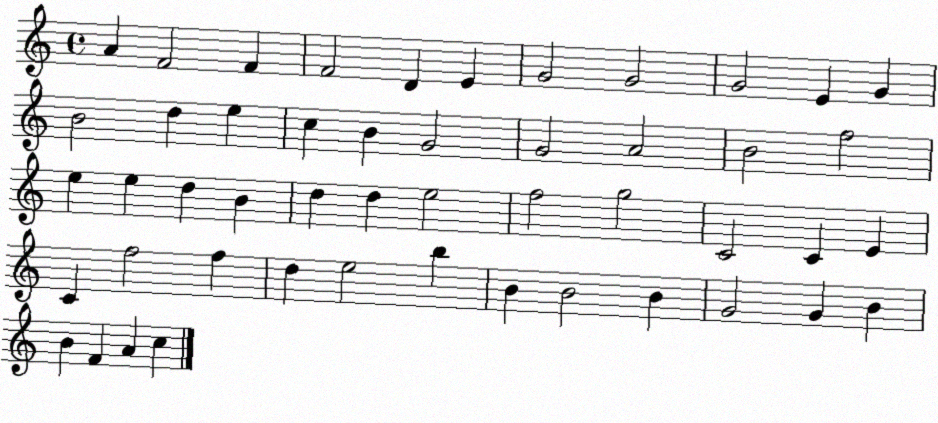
X:1
T:
M:C
L:1/8
K:C
A2 F4 F2 | F4 D2 E2 | G4 G4 | G4 E2 G2 |
B4 d2 e2 | c2 B2 G4 | G4 A4 | B4 f4 |
e2 e2 d2 B2 | d2 d2 e4 | f4 g4 | C4 C2 E2 |
C2 f4 f2 | d2 e4 b2 | B2 B4 B2 | G4 G2 B2 |
B2 F2 A2 c2 |]